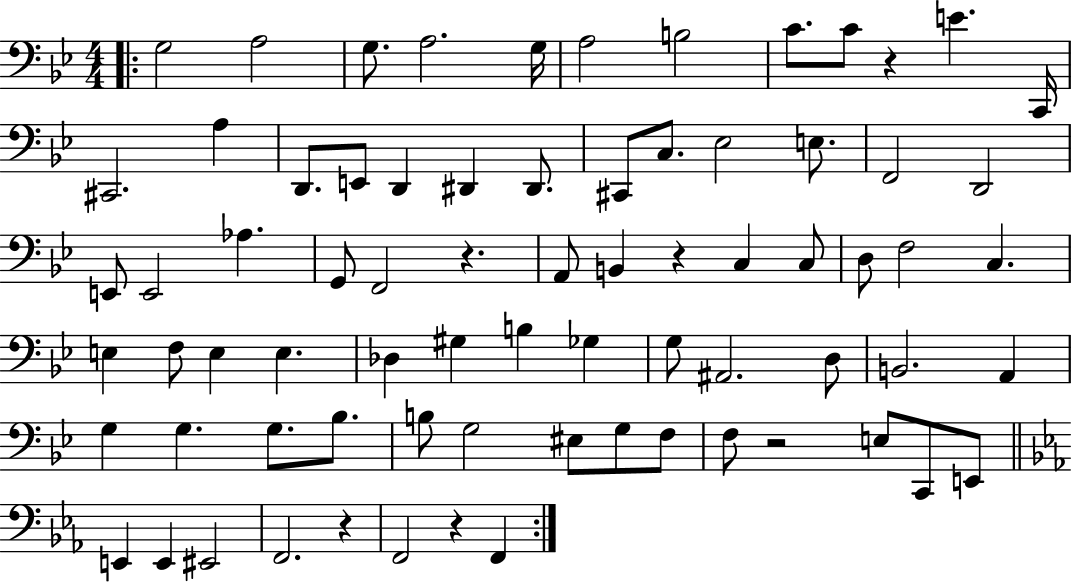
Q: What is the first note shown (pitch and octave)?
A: G3